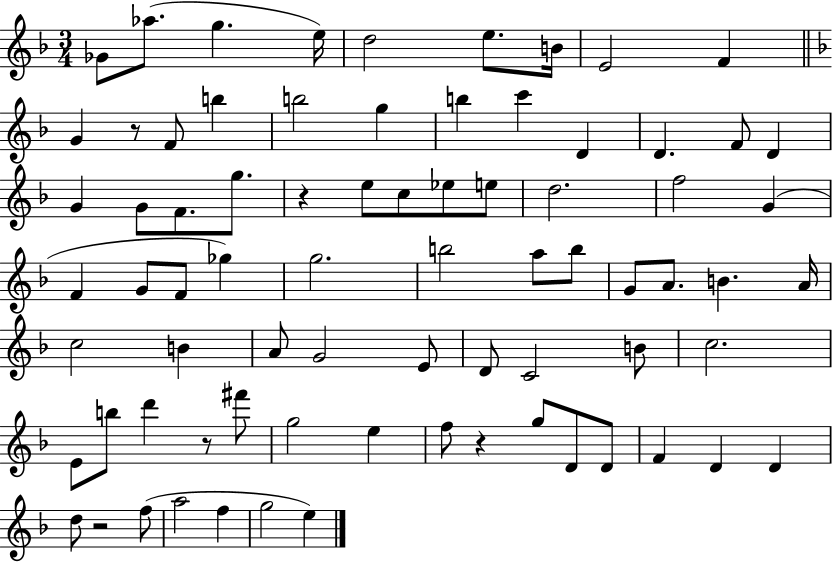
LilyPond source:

{
  \clef treble
  \numericTimeSignature
  \time 3/4
  \key f \major
  ges'8 aes''8.( g''4. e''16) | d''2 e''8. b'16 | e'2 f'4 | \bar "||" \break \key f \major g'4 r8 f'8 b''4 | b''2 g''4 | b''4 c'''4 d'4 | d'4. f'8 d'4 | \break g'4 g'8 f'8. g''8. | r4 e''8 c''8 ees''8 e''8 | d''2. | f''2 g'4( | \break f'4 g'8 f'8 ges''4) | g''2. | b''2 a''8 b''8 | g'8 a'8. b'4. a'16 | \break c''2 b'4 | a'8 g'2 e'8 | d'8 c'2 b'8 | c''2. | \break e'8 b''8 d'''4 r8 fis'''8 | g''2 e''4 | f''8 r4 g''8 d'8 d'8 | f'4 d'4 d'4 | \break d''8 r2 f''8( | a''2 f''4 | g''2 e''4) | \bar "|."
}